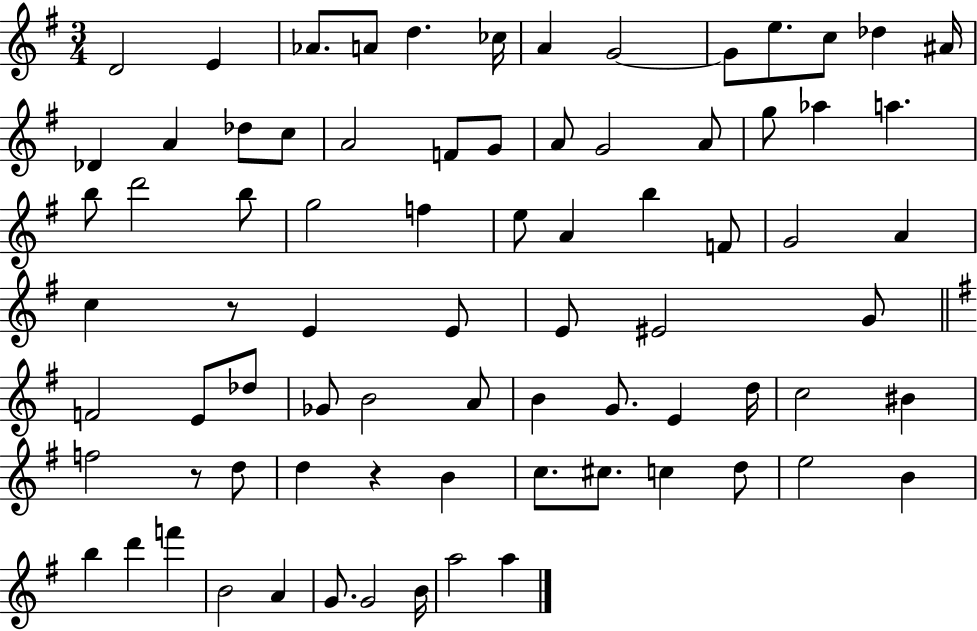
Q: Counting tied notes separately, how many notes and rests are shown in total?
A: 78